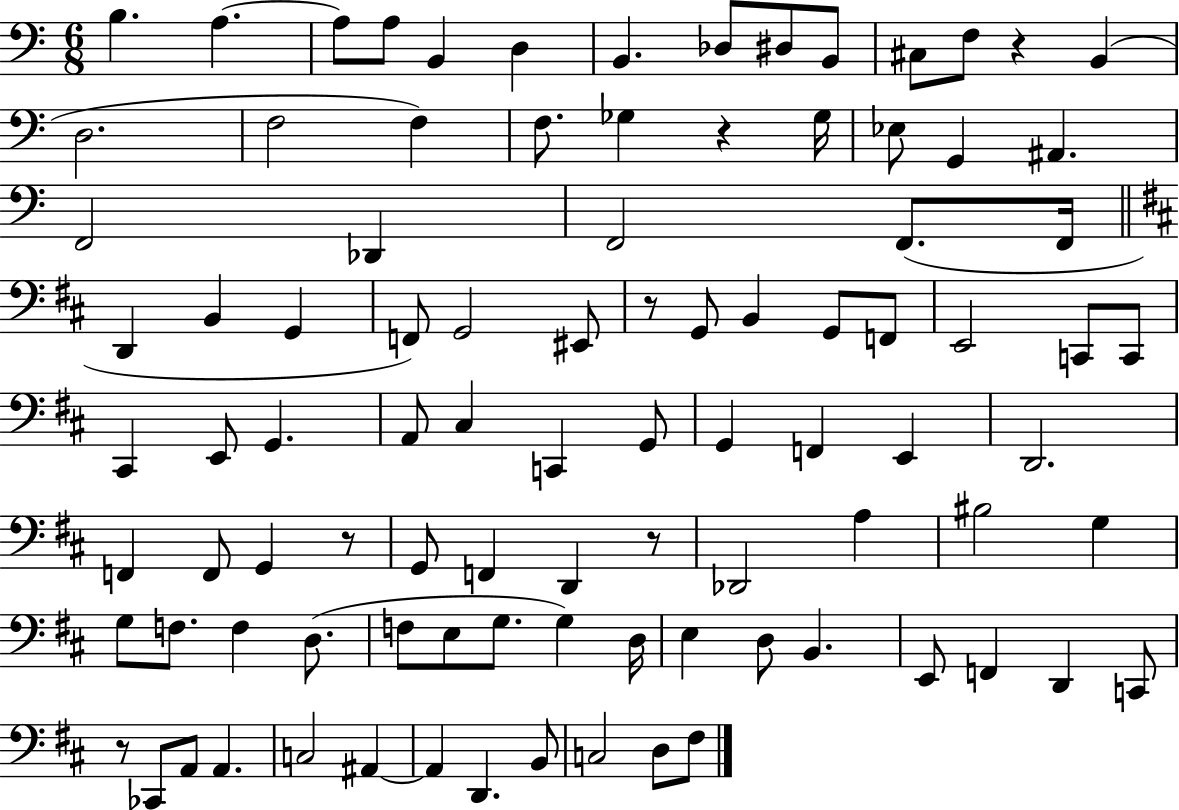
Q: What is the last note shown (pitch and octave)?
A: F#3